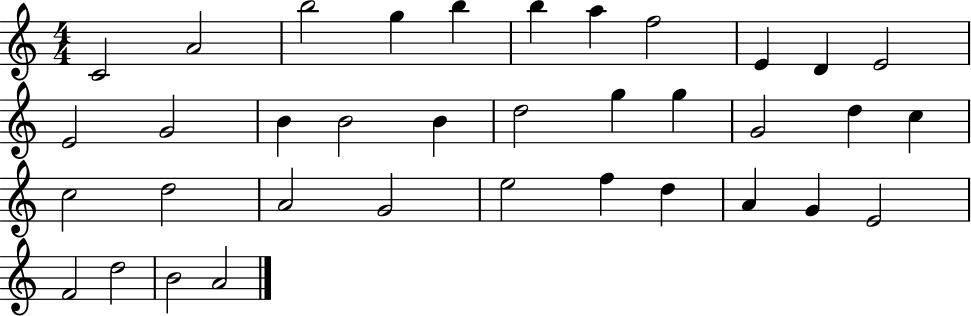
X:1
T:
M:4/4
L:1/8
K:C
C4 A4 | b4 g2 b2 | b2 a2 f4 | E2 D2 E4 |
E4 G4 | B2 B4 B2 | d4 g2 g2 | G4 d2 c2 |
c4 d4 | A4 G4 | e4 f2 d2 | A2 G2 E4 |
F4 d4 | B4 A4 |]